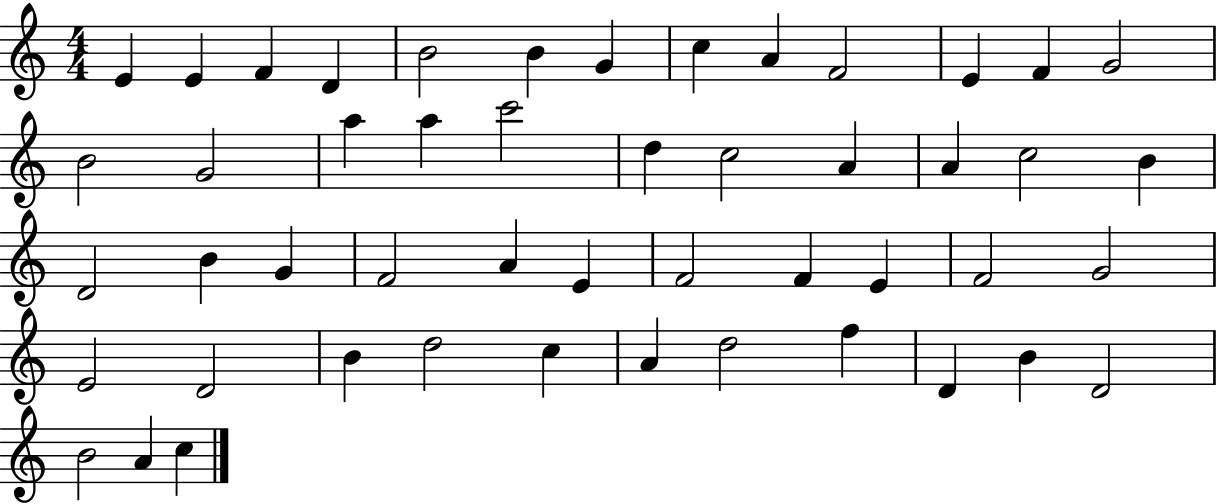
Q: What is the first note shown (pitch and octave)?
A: E4